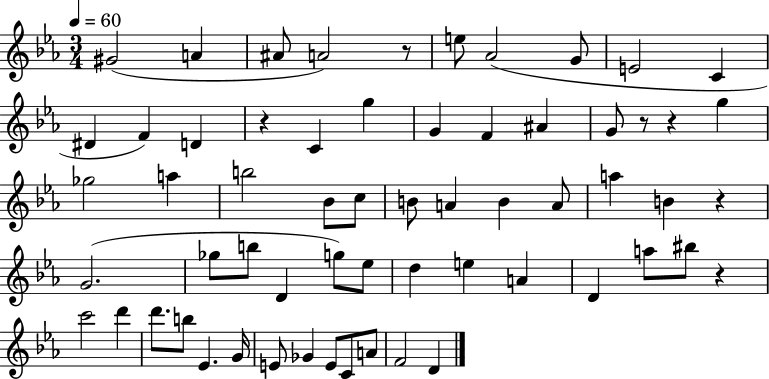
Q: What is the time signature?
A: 3/4